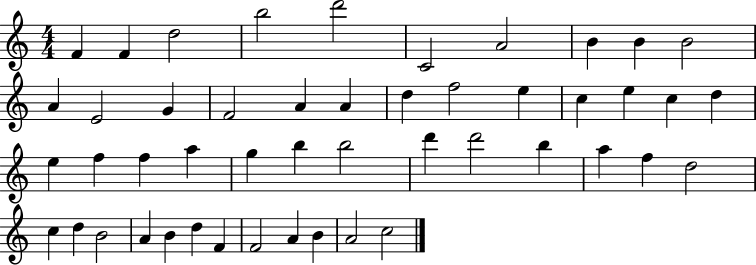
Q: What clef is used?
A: treble